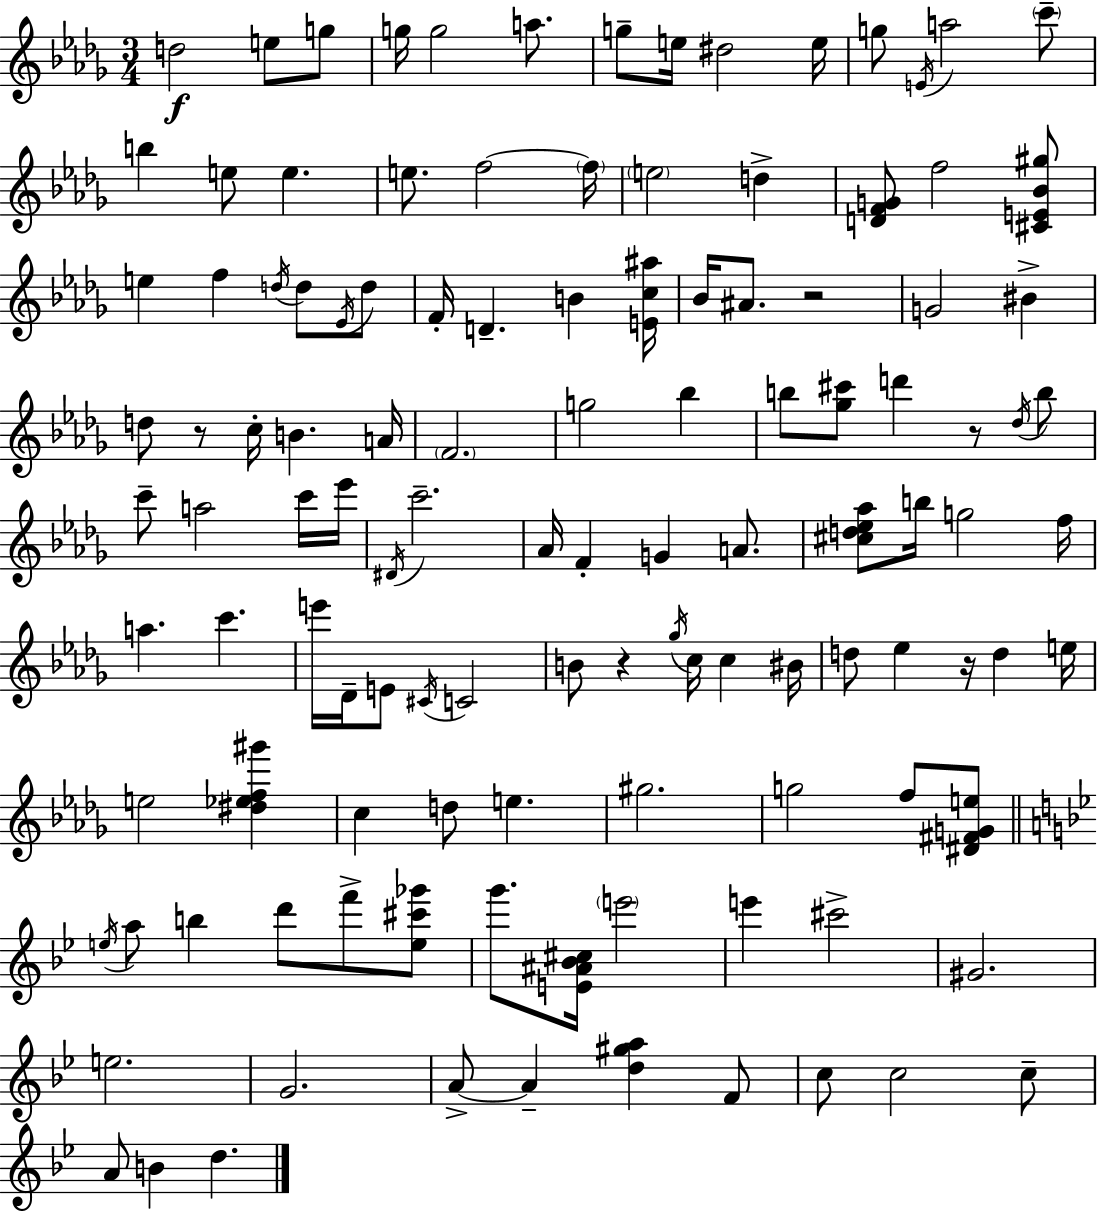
{
  \clef treble
  \numericTimeSignature
  \time 3/4
  \key bes \minor
  d''2\f e''8 g''8 | g''16 g''2 a''8. | g''8-- e''16 dis''2 e''16 | g''8 \acciaccatura { e'16 } a''2 \parenthesize c'''8-- | \break b''4 e''8 e''4. | e''8. f''2~ \parenthesize f''16 | \parenthesize e''2 d''4-> | <d' f' g'>8 f''2 <cis' e' bes' gis''>8 | \break e''4 f''4 \acciaccatura { d''16 } d''8 \acciaccatura { ees'16 } d''8 | f'16-. d'4.-- b'4 <e' c'' ais''>16 | bes'16 ais'8. r2 | g'2 bis'4-> | \break d''8 r8 c''16-. b'4. a'16 | \parenthesize f'2. | g''2 bes''4 | b''8 <ges'' cis'''>8 d'''4 r8 \acciaccatura { des''16 } b''8 | \break c'''8-- a''2 c'''16 ees'''16 | \acciaccatura { dis'16 } c'''2.-- | aes'16 f'4-. g'4 a'8. | <cis'' d'' ees'' aes''>8 b''16 g''2 f''16 | \break a''4. c'''4. | e'''16 des'16-- e'8 \acciaccatura { cis'16 } c'2 | b'8 r4 \acciaccatura { ges''16 } c''16 c''4 bis'16 | d''8 ees''4 r16 d''4 e''16 | \break e''2 <dis'' ees'' f'' gis'''>4 | c''4 d''8 e''4. | gis''2. | g''2 f''8 <dis' fis' g' e''>8 | \break \bar "||" \break \key g \minor \acciaccatura { e''16 } a''8 b''4 d'''8 f'''8-> <e'' cis''' ges'''>8 | g'''8. <e' ais' bes' cis''>16 \parenthesize e'''2 | e'''4 cis'''2-> | gis'2. | \break e''2. | g'2. | a'8->~ a'4-- <d'' gis'' a''>4 f'8 | c''8 c''2 c''8-- | \break a'8 b'4 d''4. | \bar "|."
}